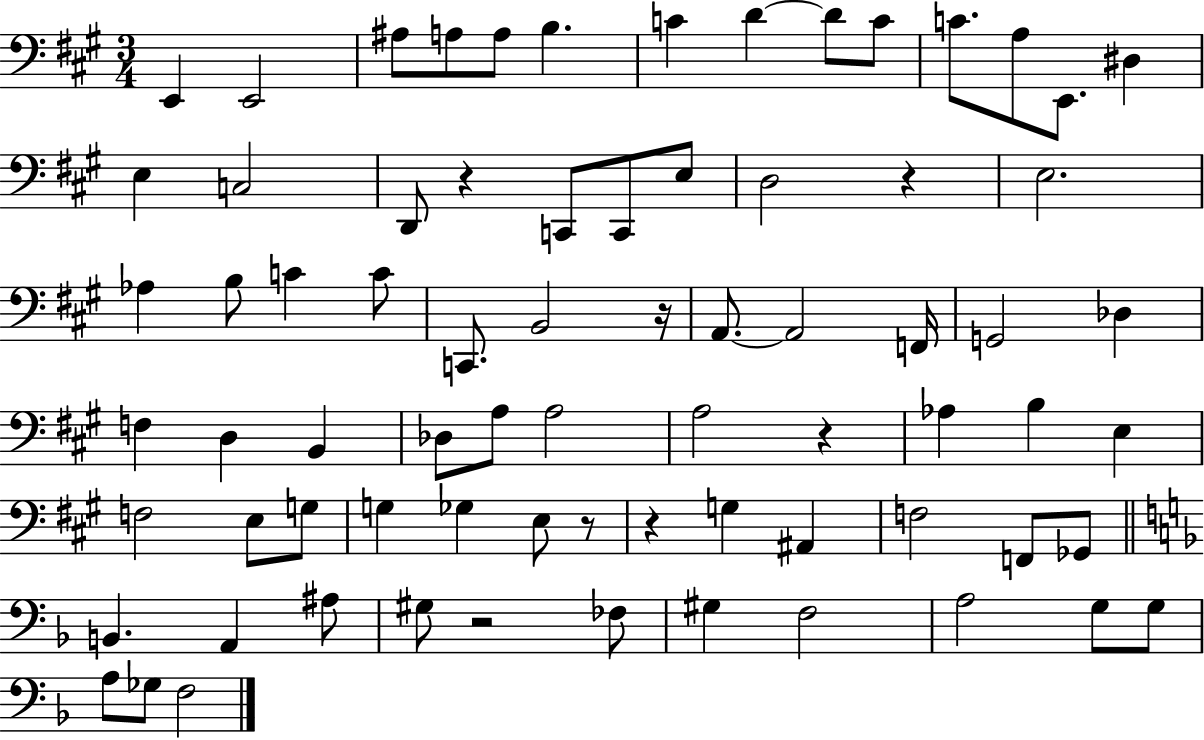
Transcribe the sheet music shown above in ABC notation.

X:1
T:
M:3/4
L:1/8
K:A clef=bass
E,,2 E,,4 | ^A, =A, =A, B,3 | =C2 D2- D =C | =C3/2 A, E,,3/2 ^D,2 |
E,2 =C,4 | D,, z2 =C,, =C,, E, | D,4 z2 | E,6 |
_A,2 B, =C2 =C | =C,,3/2 B,,4 z/2 | A,,3/2- A,,4 =F,,/2 | =G,,4 _D,2 |
=F,2 D,2 B,,2 | _D, A, A,4 | A,4 z2 | _A,2 B,2 E,2 |
=F,4 E, =G, | =G,2 _G,2 E, z | z2 =G,2 ^A,,2 | =F,4 =F,, _G,, ||
K:Dm clef=bass
=B,,3 A,,2 ^A, | ^G, z4 _F, | ^G,2 F,4 | A,4 G, G, |
A, _G, F,4 |]